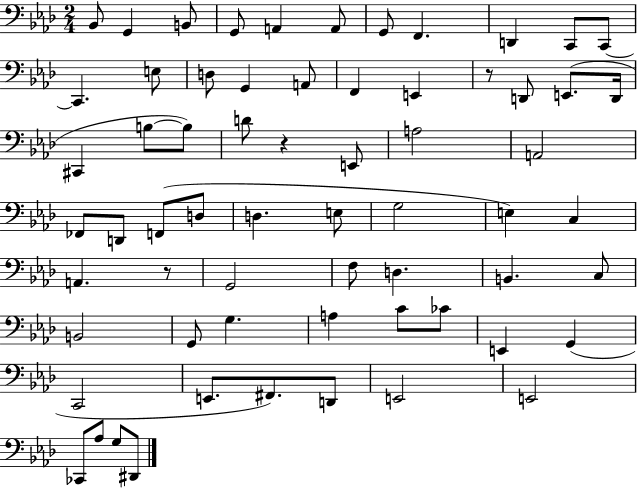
X:1
T:
M:2/4
L:1/8
K:Ab clef=bass
B,, G,,2 =B,, | G,, =A,,2 =A,, | G,, F,,3 | =D,,2 C,, C,,- |
C,,3 =E, | =D, G,,2 =A,, | F,,2 =E,,2 | z =D,, (=E,,3/2 =D,,/2 |
^C,,2 =B,- =B,) | =D z2 =E,, | =A,4 | =A,,4 |
_F,, =D,, (=F,, =D, | =D,3 =E, | G,4 | =E,2) C,2 |
=A,,3 z | G,,4 | F, =D,3 | =B,,3 C, |
=B,,4 | G,, G,3 | =A,2 C _C | =E,,2 (G,,2 |
C,,4 | =E,,3/2 ^F,,3/2) =D,, | =E,,4 | =E,,4 |
_C,, A, G, ^D,, |]